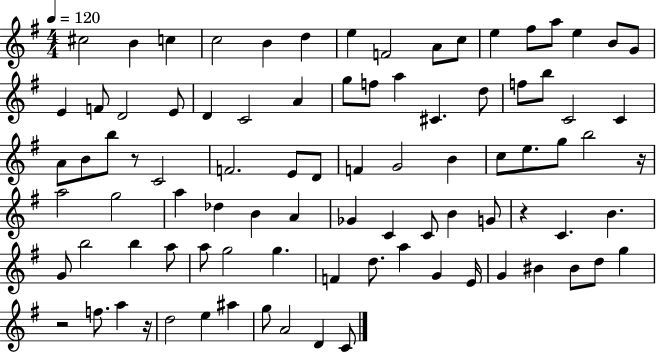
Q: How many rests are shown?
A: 5